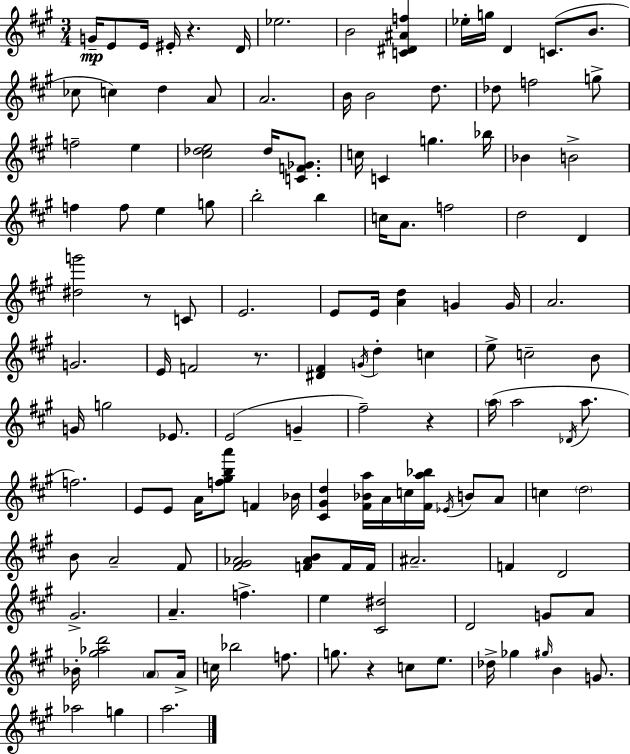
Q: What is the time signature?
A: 3/4